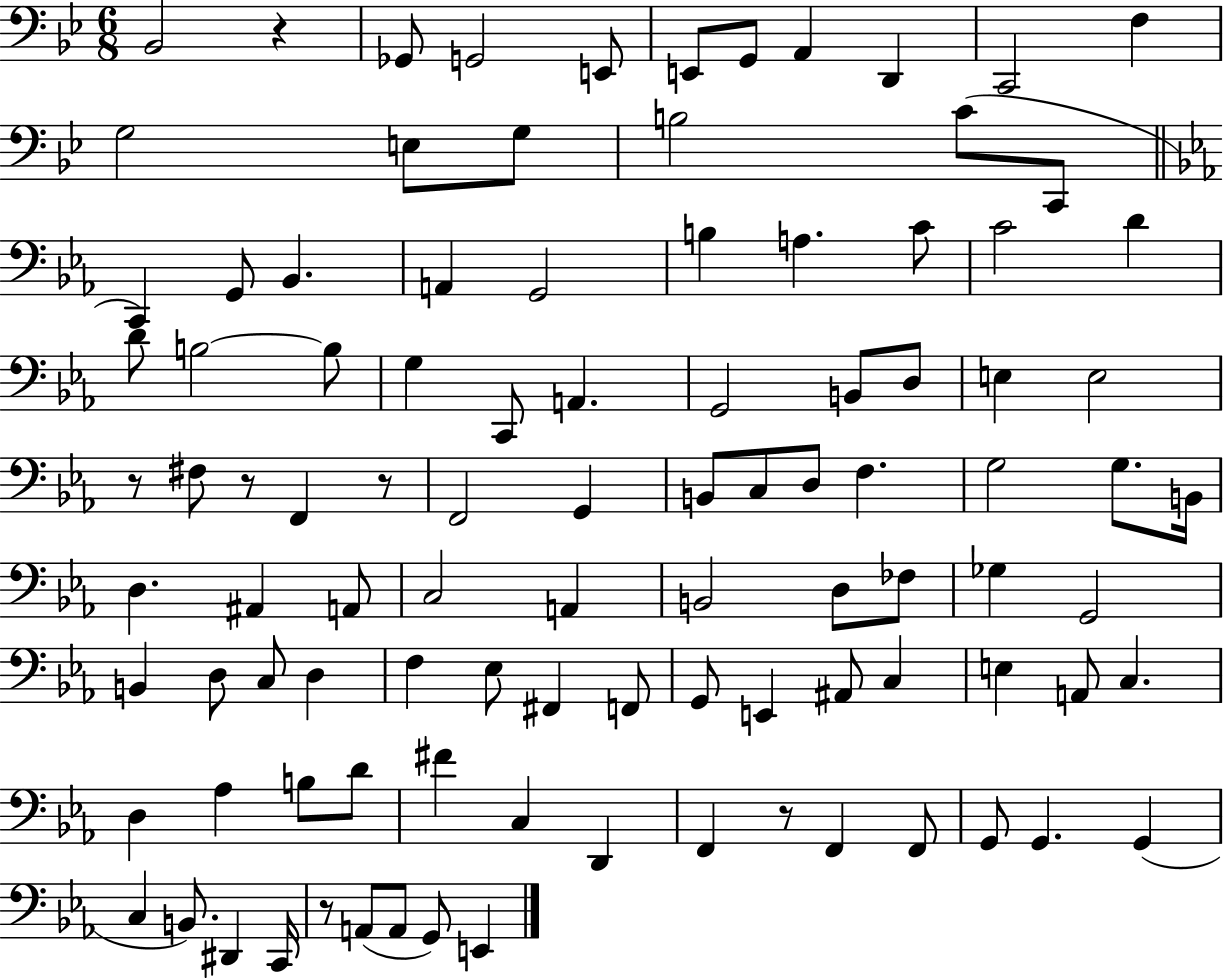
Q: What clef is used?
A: bass